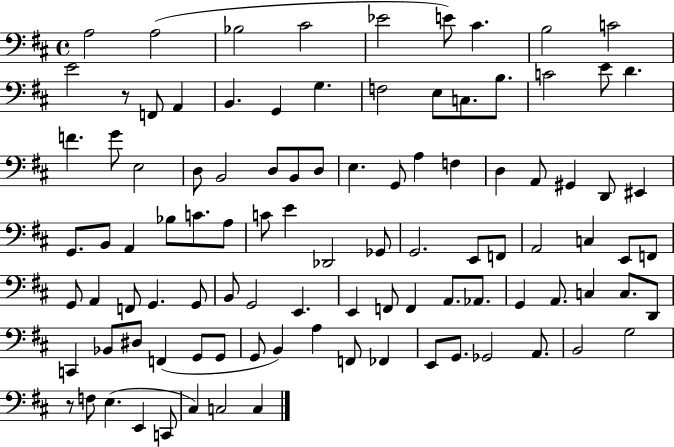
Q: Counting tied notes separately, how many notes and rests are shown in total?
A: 100